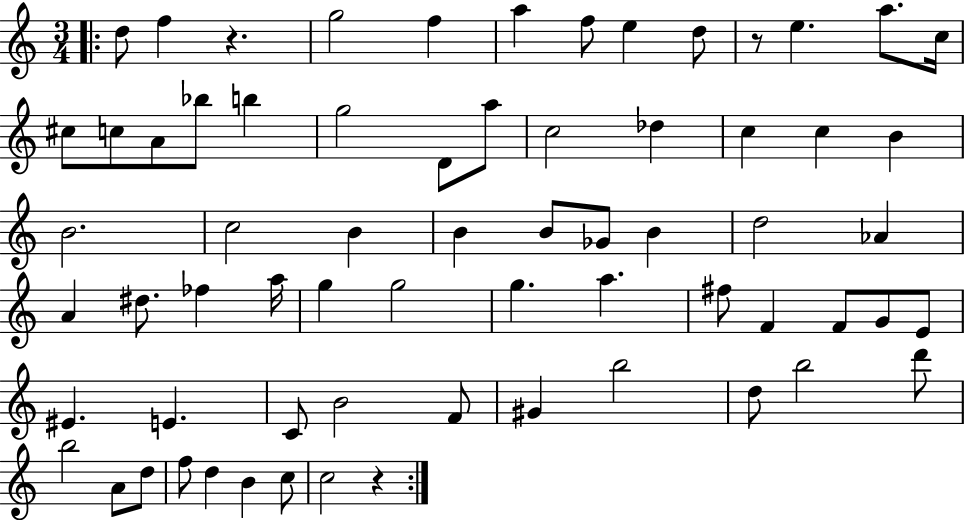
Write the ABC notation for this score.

X:1
T:
M:3/4
L:1/8
K:C
|: d f2 z3 | g4 f2 | a2 f e2 d | z e3 a3/2 c/2 |
^c =c A _b =b2 | g4 D a | c4 _d2 | c2 c2 B2 |
B6 | c4 B2 | B2 B _G B2 | d4 _A2 |
A2 ^d3/2 _f2 a/2 | g2 g4 | g3 a3 | ^f =F2 =F G E |
^E3 =E3 | C B4 F | ^G2 b4 | d b4 d' |
b4 A d | f d2 B2 c | c4 z2 :|